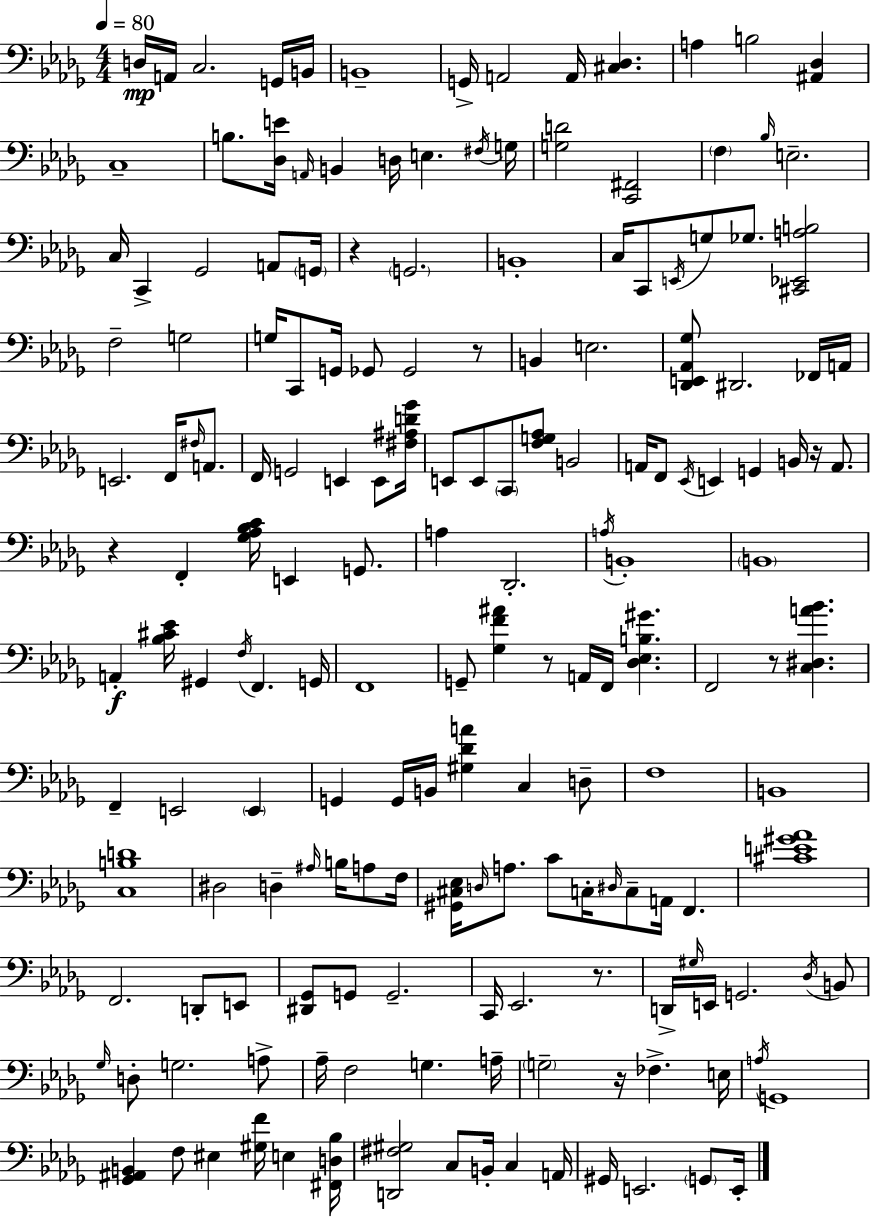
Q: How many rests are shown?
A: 8